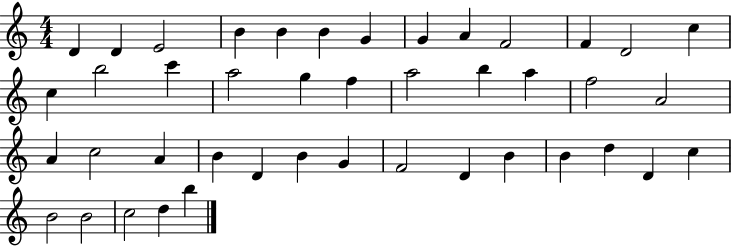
D4/q D4/q E4/h B4/q B4/q B4/q G4/q G4/q A4/q F4/h F4/q D4/h C5/q C5/q B5/h C6/q A5/h G5/q F5/q A5/h B5/q A5/q F5/h A4/h A4/q C5/h A4/q B4/q D4/q B4/q G4/q F4/h D4/q B4/q B4/q D5/q D4/q C5/q B4/h B4/h C5/h D5/q B5/q